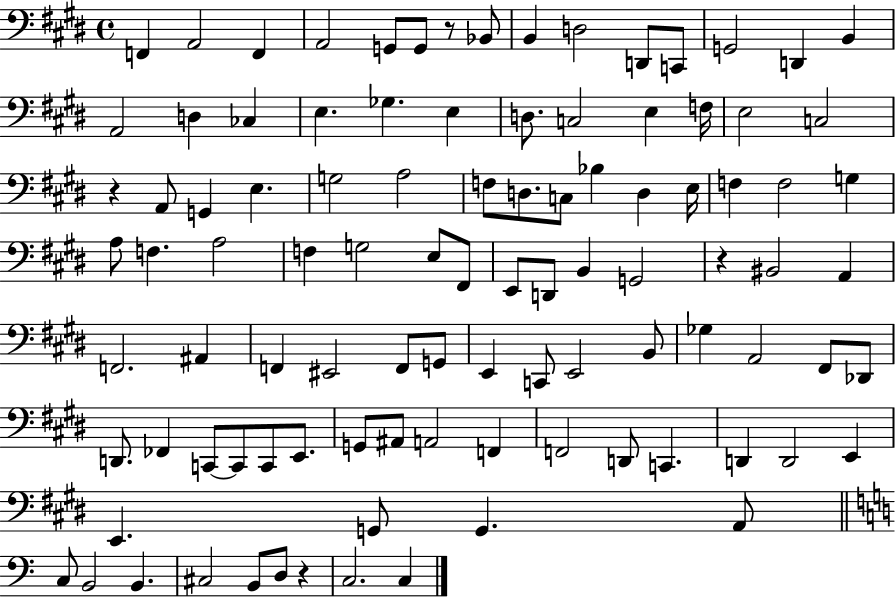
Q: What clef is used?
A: bass